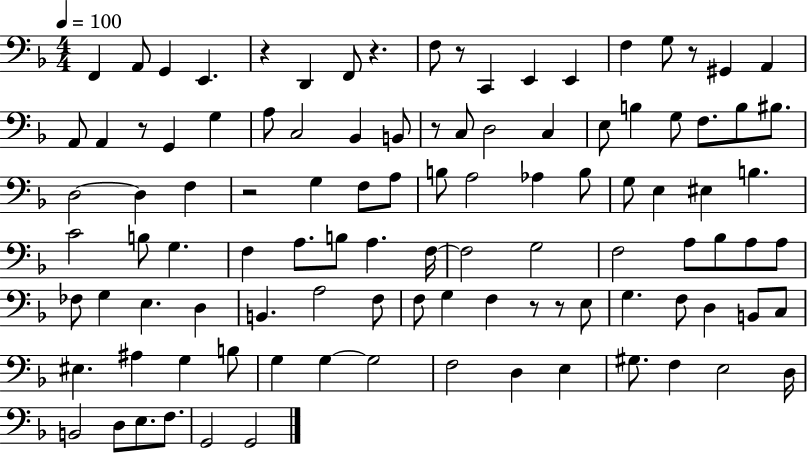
X:1
T:
M:4/4
L:1/8
Q:1/4=100
K:F clef=bass
F,,2 A,, G,,2 E,,3 | z2 D,,2 F,, z3 | F, z C,,2 E,,2 E,,2 | F,2 G, z ^G,,2 A,,2 |
A,, A,,2 z G,,2 G,2 | A, C,4 B,,2 =B,, | z C, D,4 C,2 | E, =B,2 G, F,3/2 =B, ^B,3/2 |
D,4- D,2 F,2 | z4 G,2 F, A, | =B, A,4 _A,2 =B, | G, E,2 ^E,2 =B,3 |
C4 =B, G,3 | F,2 A,3/2 =B, A,3 F,/2- | F,4 G,4 | F,4 A, B, A, A, |
_F, G,2 E,3 D,2 | =B,,3 A,4 F, | F, G,2 F,2 z z E, | G,3 F, D,2 =B,, C, |
^E,3 ^A,2 G,2 =B, | G,2 G,2- G,4 | F,4 D,2 E,2 | ^G,3/2 F,2 E,4 D,/2 |
=B,,4 D, E,3/2 F,3/2 | G,,4 G,,4 |]